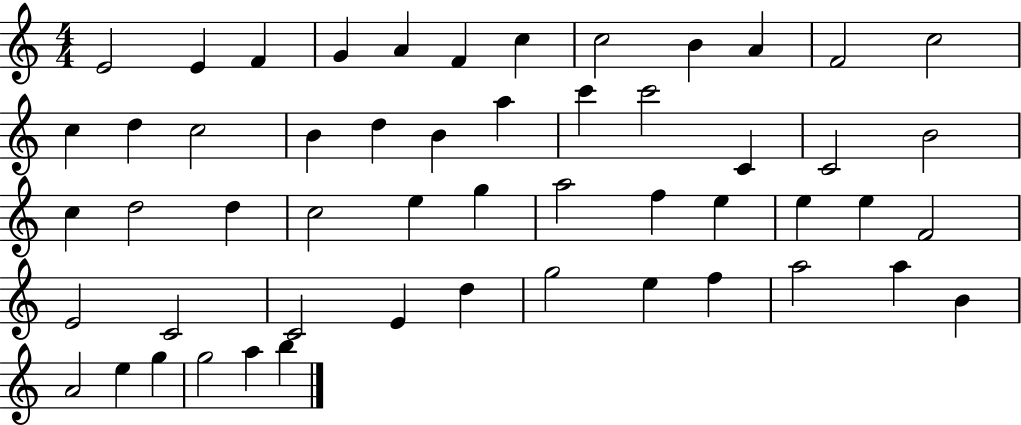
{
  \clef treble
  \numericTimeSignature
  \time 4/4
  \key c \major
  e'2 e'4 f'4 | g'4 a'4 f'4 c''4 | c''2 b'4 a'4 | f'2 c''2 | \break c''4 d''4 c''2 | b'4 d''4 b'4 a''4 | c'''4 c'''2 c'4 | c'2 b'2 | \break c''4 d''2 d''4 | c''2 e''4 g''4 | a''2 f''4 e''4 | e''4 e''4 f'2 | \break e'2 c'2 | c'2 e'4 d''4 | g''2 e''4 f''4 | a''2 a''4 b'4 | \break a'2 e''4 g''4 | g''2 a''4 b''4 | \bar "|."
}